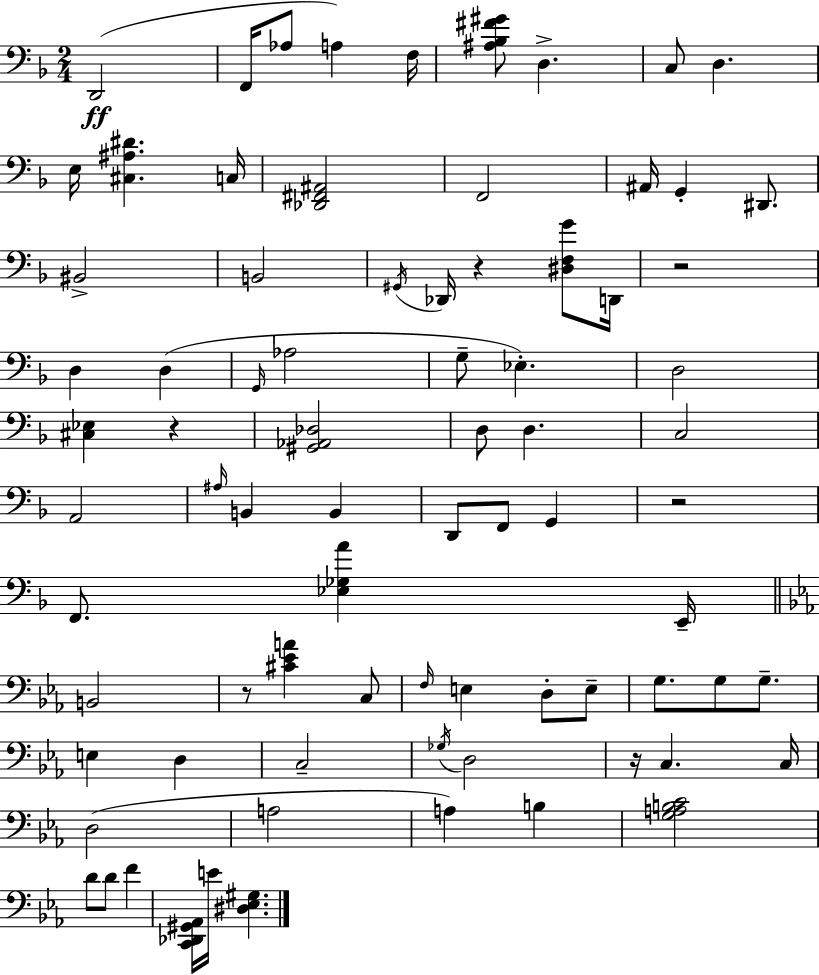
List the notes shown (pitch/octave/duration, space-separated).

D2/h F2/s Ab3/e A3/q F3/s [A#3,Bb3,F#4,G#4]/e D3/q. C3/e D3/q. E3/s [C#3,A#3,D#4]/q. C3/s [Db2,F#2,A#2]/h F2/h A#2/s G2/q D#2/e. B#2/h B2/h {G#2/s} Db2/s R/q [D#3,F3,G4]/e D2/s R/h D3/q D3/q {G2/s} Ab3/h G3/e Eb3/q. D3/h [C#3,Eb3]/q R/q [G#2,Ab2,Db3]/h D3/e D3/q. C3/h A2/h {A#3/s} B2/q B2/q D2/e F2/e G2/q R/h F2/e. [Eb3,Gb3,A4]/q E2/s B2/h R/e [C#4,Eb4,A4]/q C3/e {F3/s} E3/q D3/e E3/e G3/e. G3/e G3/e. E3/q D3/q C3/h {Gb3/s} D3/h R/s C3/q. C3/s D3/h A3/h A3/q B3/q [G3,A3,B3,C4]/h D4/e D4/e F4/q [C2,Db2,G#2,Ab2]/s E4/s [D#3,Eb3,G#3]/q.